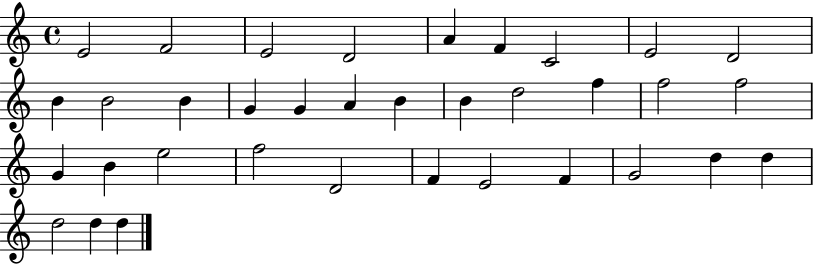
E4/h F4/h E4/h D4/h A4/q F4/q C4/h E4/h D4/h B4/q B4/h B4/q G4/q G4/q A4/q B4/q B4/q D5/h F5/q F5/h F5/h G4/q B4/q E5/h F5/h D4/h F4/q E4/h F4/q G4/h D5/q D5/q D5/h D5/q D5/q